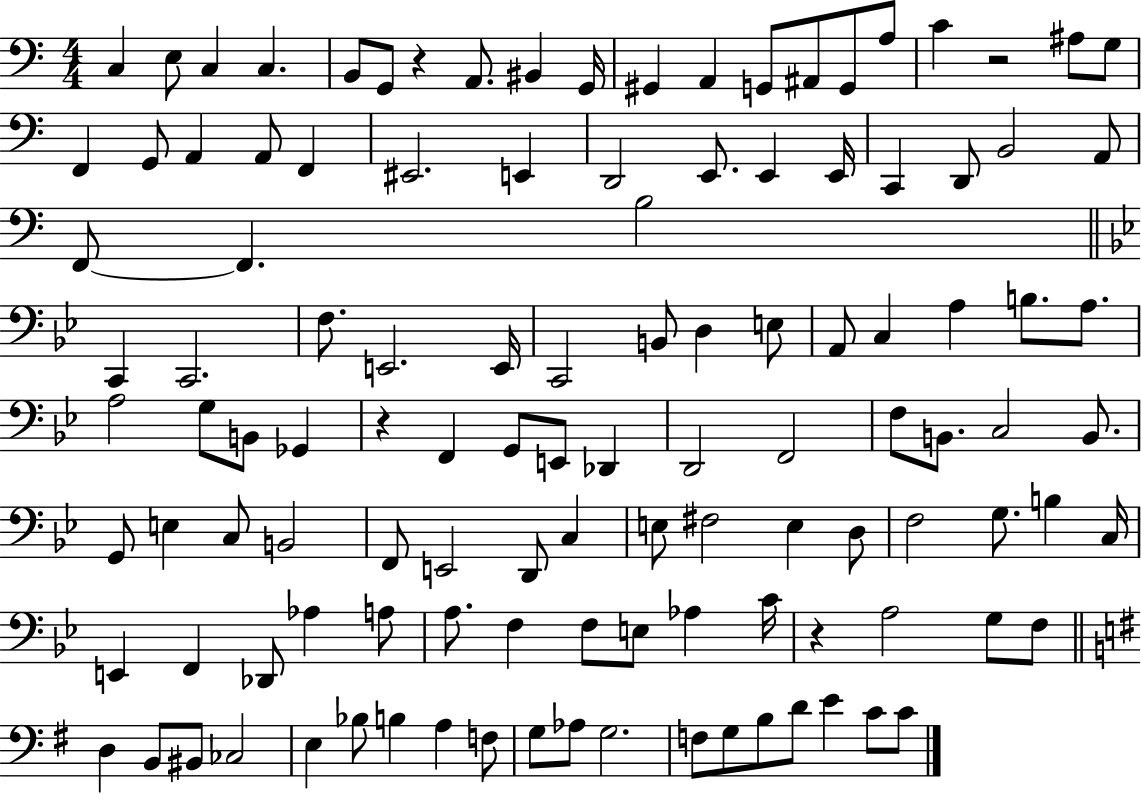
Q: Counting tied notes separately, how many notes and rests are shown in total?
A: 117